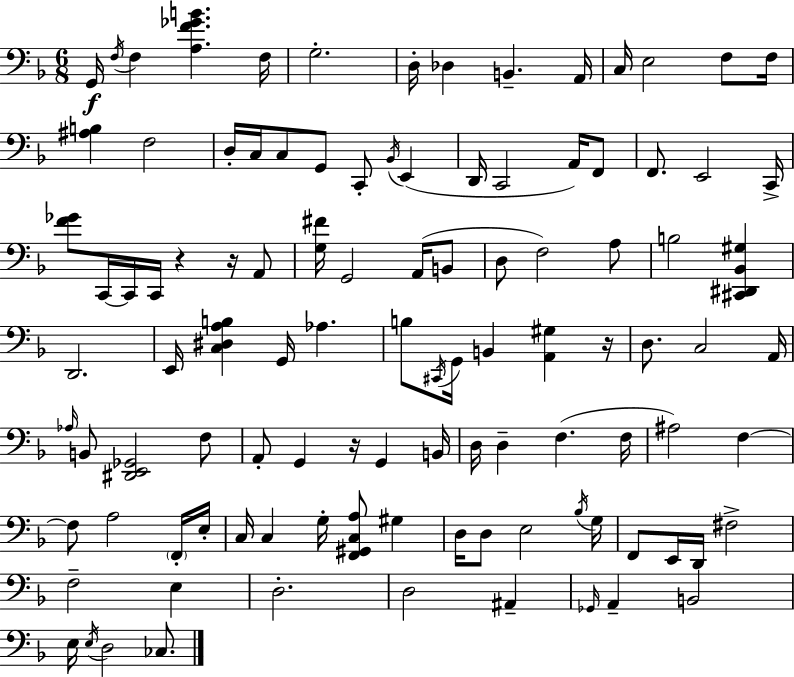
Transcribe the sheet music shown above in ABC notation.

X:1
T:
M:6/8
L:1/8
K:Dm clef=bass
!f!G,,/2 {/F,/2} F,2 [A,F_G=B]3 F,/2 | .G,6 | .D,/2 _D,2 !tenuto!=B,,3 A,,/2 | C,/2 E,4 F, F,/2 |
[^A,=B,]2 F,4 | .D,/2 C,/2 C, G,, .C,, {/B,,/2} (E,,2 | D,,/2 C,,4 A,,/2) F,, | F,,3/2 E,,4 !accent!C,,/2 |
[F_G] C,,/2- C,,/2 C,,/2 z2 z/2 A,, | [G,^F]/2 G,,4 (A,,/2 =B,, | D, F,4) A, | =B,4 [^C,,^D,,_B,,^G,]2 |
D,,6 | E,,/2 [C,^D,A,=B,]2 G,,/2 _A,3 | =B, {/^C,,/2} G,,/2 =B,,2 [A,,^G,]2 z/2 | D,3/2 C,4 A,,/2 |
{_A,/2} =B,, [^D,,E,,_G,,]4 F, | .A,, G,,2 z/2 G,,2 =B,,/2 | D,/2 !tenuto!D,2 (F,3 F,/2 | ^A,4) F,2- |
F, A,4 .F,,/2 .E,/2 | C,/2 C,2 .G,/2 [F,,^G,,C,A,] ^G,2 | D,/2 D, E,4 {/B,/2} G,/2 | F,, E,,/2 D,,/2 !accent!^F,4 |
!tenuto!F,4 E,2 | .D,6 | D,4 !tenuto!^A,,2 | {_G,,/2} !tenuto!A,,2 =B,,4 |
E,/2 {/E,/2} D,4 _C,3/2 |]